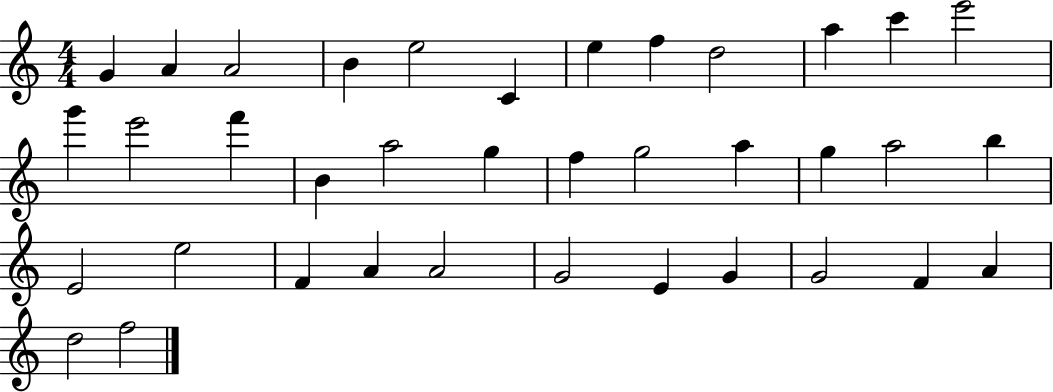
{
  \clef treble
  \numericTimeSignature
  \time 4/4
  \key c \major
  g'4 a'4 a'2 | b'4 e''2 c'4 | e''4 f''4 d''2 | a''4 c'''4 e'''2 | \break g'''4 e'''2 f'''4 | b'4 a''2 g''4 | f''4 g''2 a''4 | g''4 a''2 b''4 | \break e'2 e''2 | f'4 a'4 a'2 | g'2 e'4 g'4 | g'2 f'4 a'4 | \break d''2 f''2 | \bar "|."
}